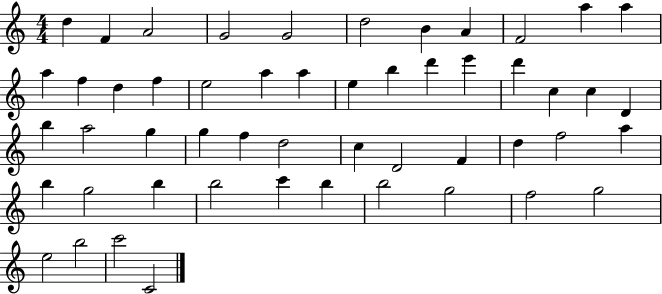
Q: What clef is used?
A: treble